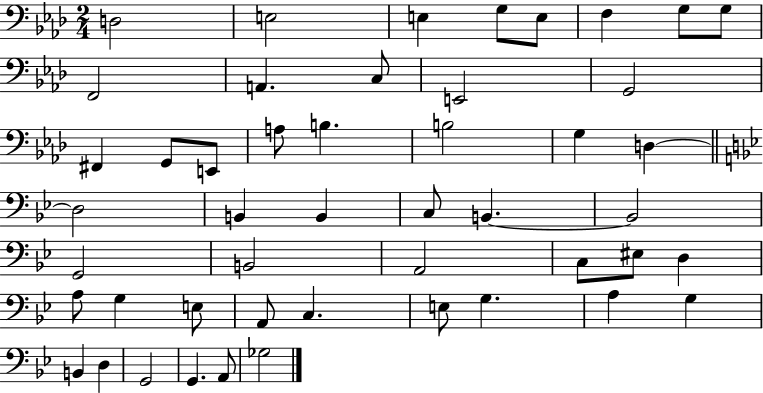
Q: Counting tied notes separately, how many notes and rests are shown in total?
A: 48